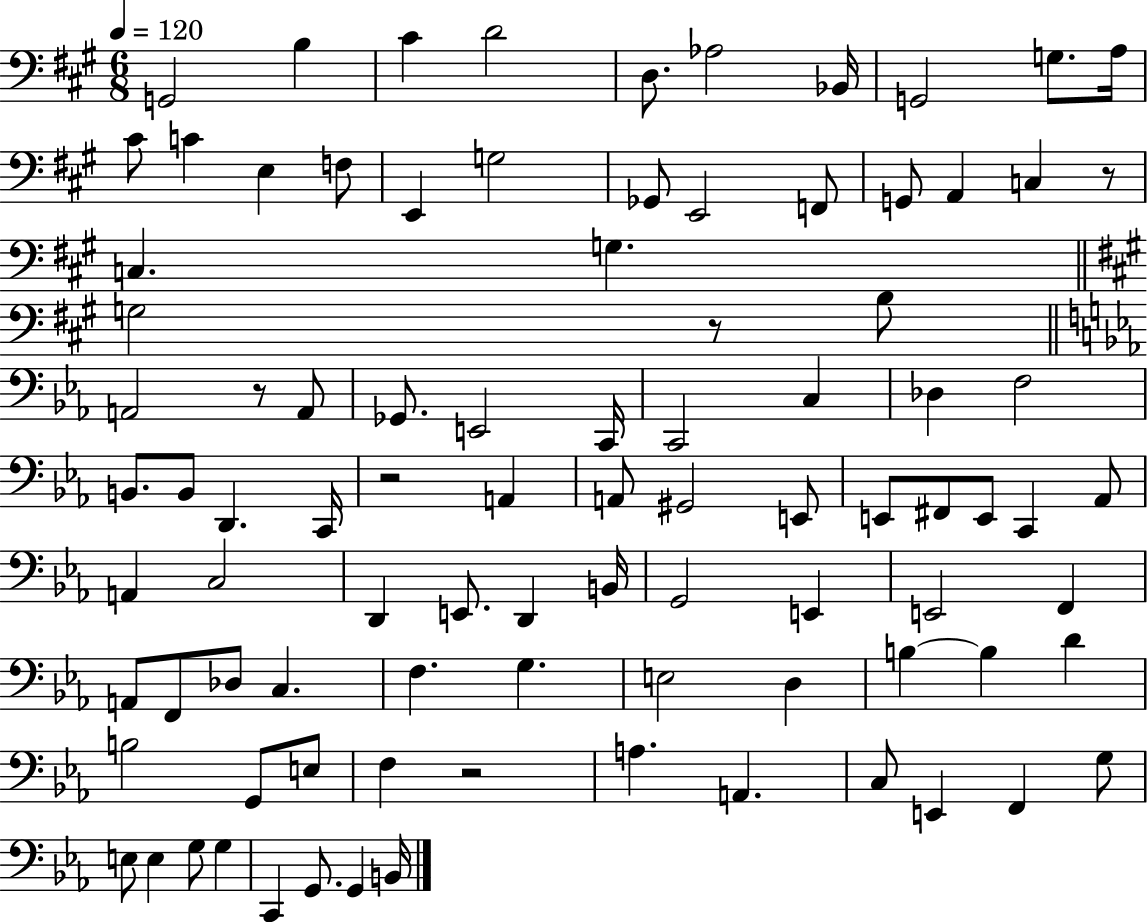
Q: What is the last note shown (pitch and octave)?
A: B2